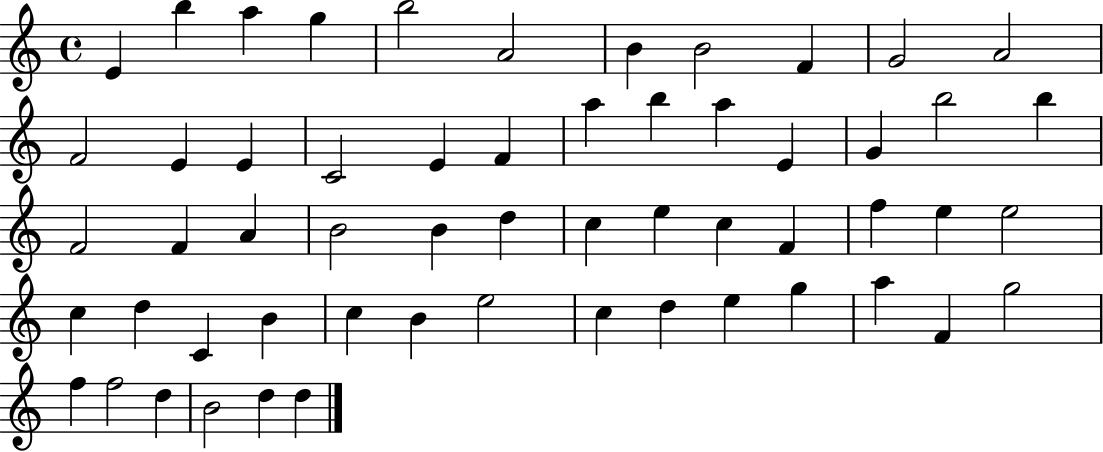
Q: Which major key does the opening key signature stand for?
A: C major